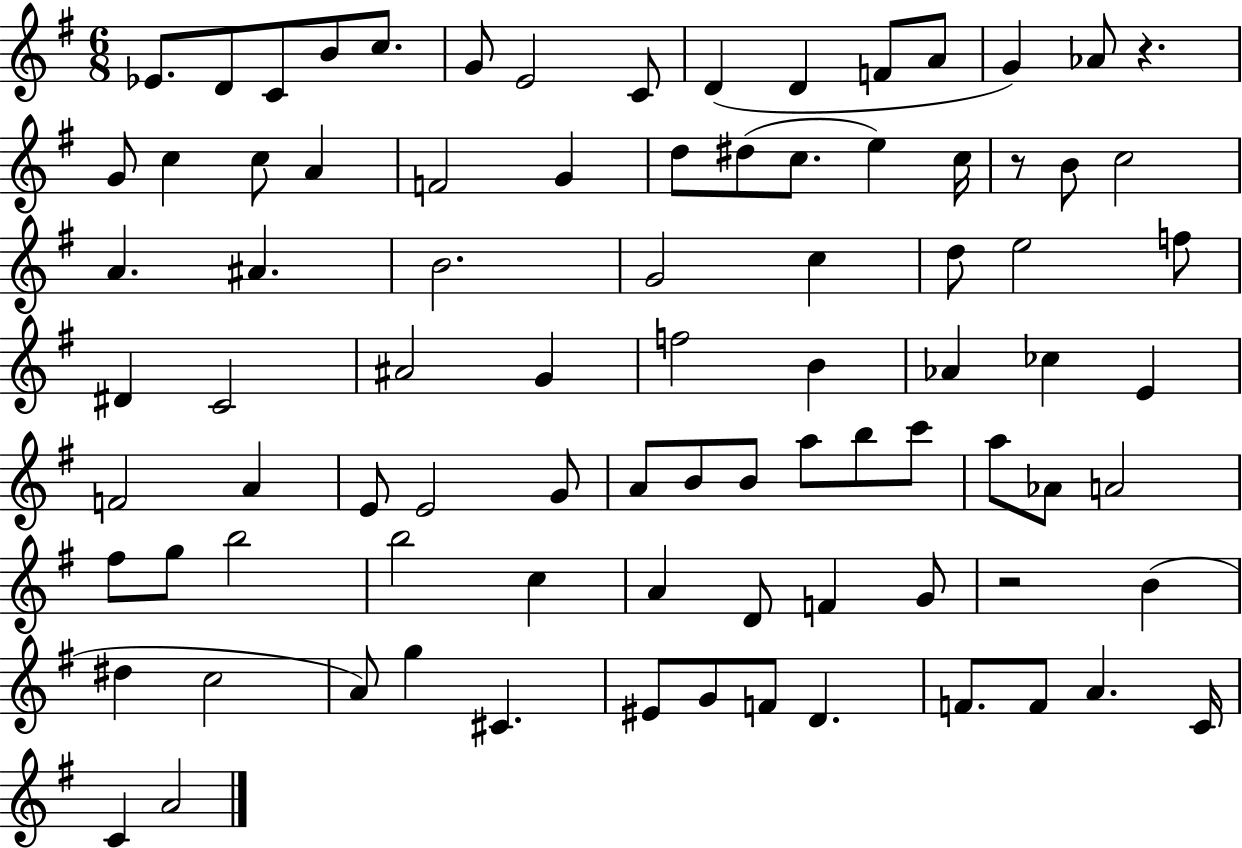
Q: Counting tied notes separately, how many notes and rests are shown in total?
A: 86